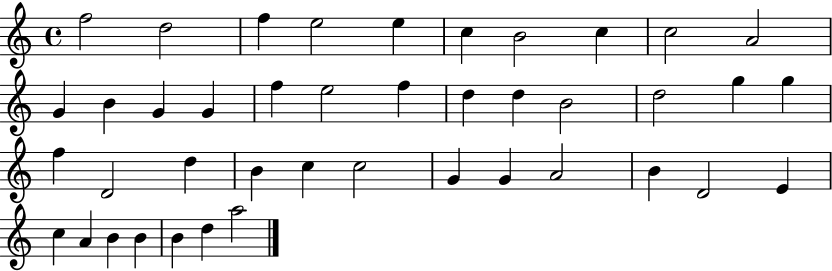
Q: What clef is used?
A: treble